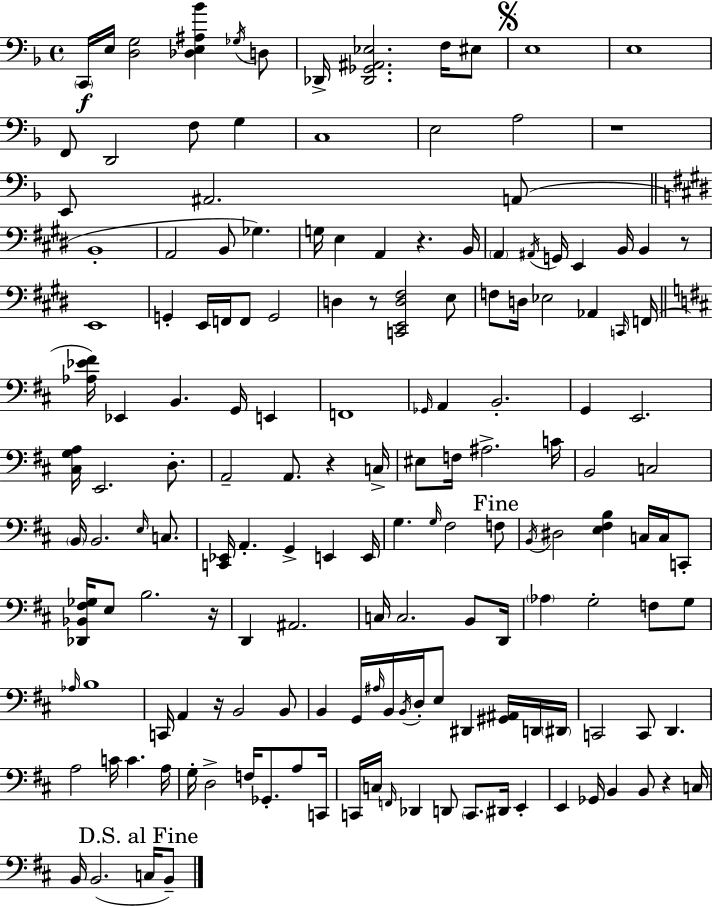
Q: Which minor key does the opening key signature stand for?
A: D minor